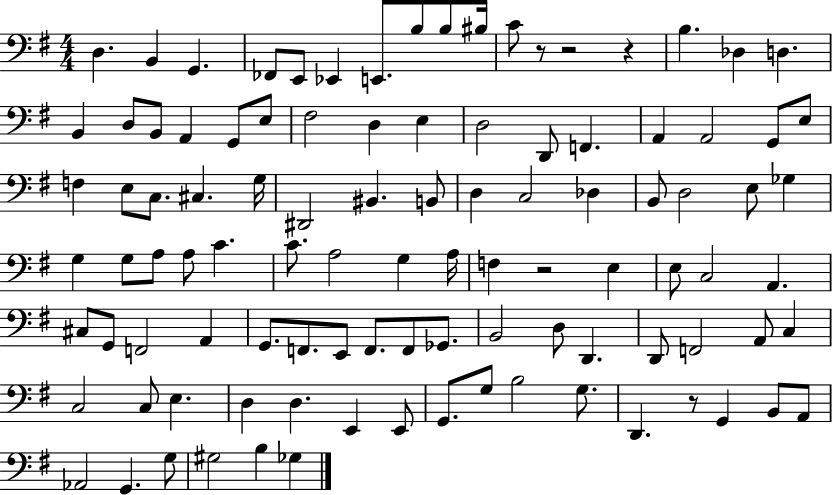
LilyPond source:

{
  \clef bass
  \numericTimeSignature
  \time 4/4
  \key g \major
  d4. b,4 g,4. | fes,8 e,8 ees,4 e,8. b8 b8 bis16 | c'8 r8 r2 r4 | b4. des4 d4. | \break b,4 d8 b,8 a,4 g,8 e8 | fis2 d4 e4 | d2 d,8 f,4. | a,4 a,2 g,8 e8 | \break f4 e8 c8. cis4. g16 | dis,2 bis,4. b,8 | d4 c2 des4 | b,8 d2 e8 ges4 | \break g4 g8 a8 a8 c'4. | c'8. a2 g4 a16 | f4 r2 e4 | e8 c2 a,4. | \break cis8 g,8 f,2 a,4 | g,8. f,8. e,8 f,8. f,8 ges,8. | b,2 d8 d,4. | d,8 f,2 a,8 c4 | \break c2 c8 e4. | d4 d4. e,4 e,8 | g,8. g8 b2 g8. | d,4. r8 g,4 b,8 a,8 | \break aes,2 g,4. g8 | gis2 b4 ges4 | \bar "|."
}